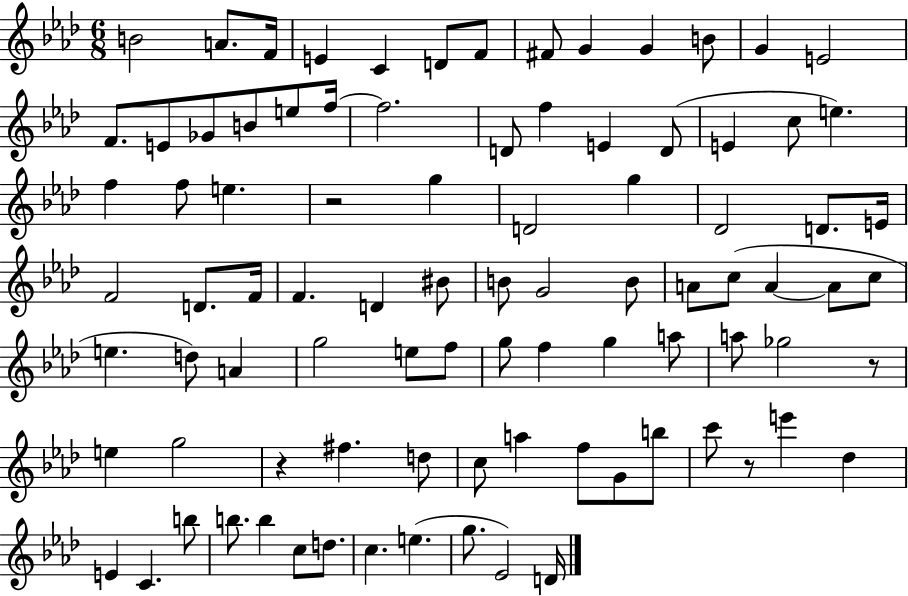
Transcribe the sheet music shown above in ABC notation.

X:1
T:
M:6/8
L:1/8
K:Ab
=B4 =A3/2 F/2 | =E2 C2 =D F | ^F G2 G2 =B | G2 =E4 |
F3/2 =E _G =B =e f/2- | f6 | =D f2 =E2 (=D | =E2 c =e3) |
f2 f =e3 | z4 g2 | =D4 g2 | D4 =D3/2 =E/2 |
F4 =D3/2 F/2 | F3 =D2 ^B | =B G4 =B | =A (c =A2- =A c |
=e3 =d) =A2 | g4 =e f | g f2 g2 =a | =a _g4 z |
=e2 g4 | z2 ^f3 =d | c =a2 f G =b | c' z =e'2 d2 |
=E2 C3 =b | =b3/2 =b2 c =d3/2 | c3 (=e3 | g3/2 E4) =D/2 |]